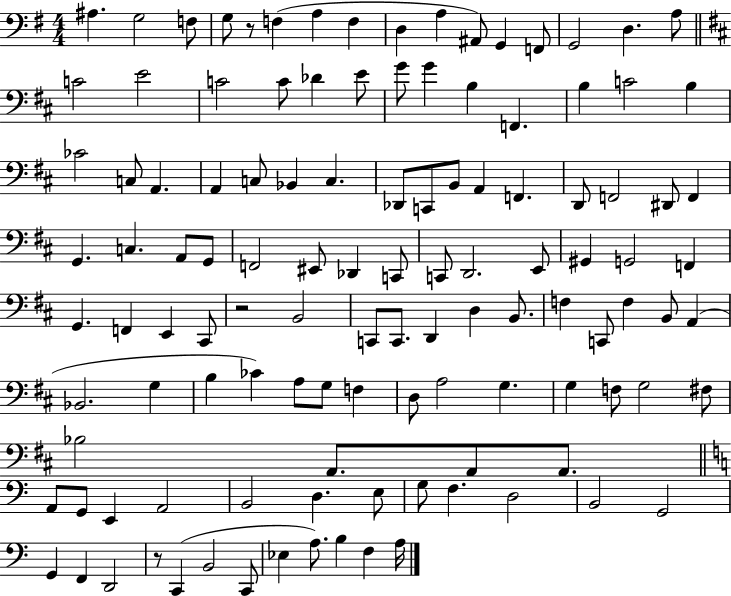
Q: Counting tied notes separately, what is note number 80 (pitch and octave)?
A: F3